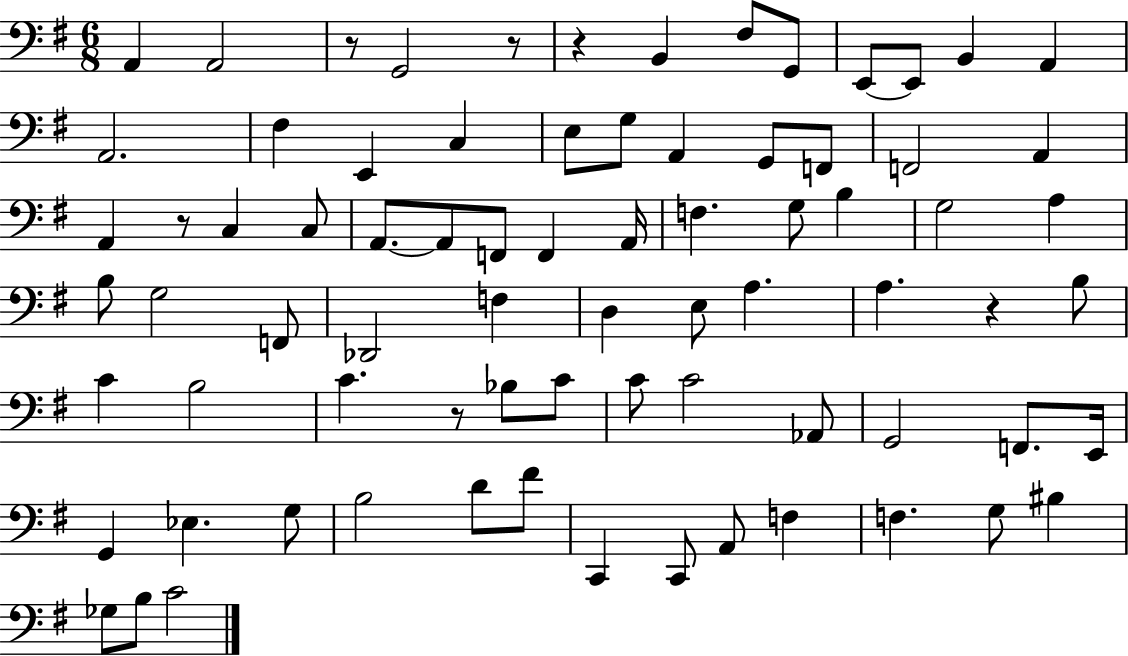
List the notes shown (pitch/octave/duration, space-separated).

A2/q A2/h R/e G2/h R/e R/q B2/q F#3/e G2/e E2/e E2/e B2/q A2/q A2/h. F#3/q E2/q C3/q E3/e G3/e A2/q G2/e F2/e F2/h A2/q A2/q R/e C3/q C3/e A2/e. A2/e F2/e F2/q A2/s F3/q. G3/e B3/q G3/h A3/q B3/e G3/h F2/e Db2/h F3/q D3/q E3/e A3/q. A3/q. R/q B3/e C4/q B3/h C4/q. R/e Bb3/e C4/e C4/e C4/h Ab2/e G2/h F2/e. E2/s G2/q Eb3/q. G3/e B3/h D4/e F#4/e C2/q C2/e A2/e F3/q F3/q. G3/e B#3/q Gb3/e B3/e C4/h